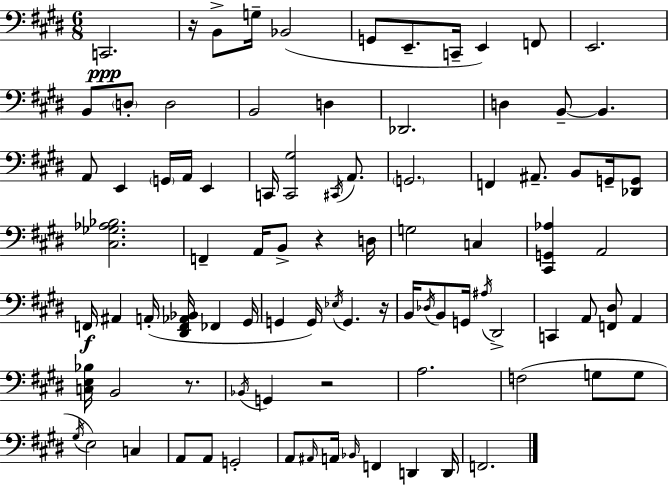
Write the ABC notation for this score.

X:1
T:
M:6/8
L:1/8
K:E clef=bass
!ppp!=C,,6 | z/2 !accent!B,, !tenuto!=G,/2 (_B,,4 | =G,, !tenuto!E,,3/2 !tenuto!=C,,/2 E,,2) =F,, | E,,6 |
B,, .=D, =D,4 | B,,4 =D,2 | _D,,6 | =D,2 !tenuto!B,,- B,,3 |
A,, E,,2 =G,,/2 A,,/2 E,,2 | =C,,/2 [=C,,G,]4 {/^C,,/2} A,,3/2 | =G,,6 | =F,,2 !tenuto!^A,,3/2 B,, !tenuto!=G,,/2 [_D,,=G,,] |
[C,_G,_A,_B,]6 | !tenuto!=F,,2 A,,/2 !accent!B,, z2 =D,/2 | =G,4 =C,2 | [C,,=G,,_A,]2 =A,,4 |
!f!=F,,/2 ^A,,2 (.=A,,/2 [D,,=F,,_A,,_B,,]/2 _F,,2 G,,/2 | =G,,2 =G,,/2) {/_E,/2} =G,,3 z/2 | B,,/2 {/_D,/2} B,, =G,,/2 {/^A,/2} !accent!^D,,4 | =C,,2 A,, [=F,,D,] A,,2 |
[=C,E,_B,]/2 =B,,4 z3/2 | {/_B,,/2} =G,,2 z4 | A,6 | (=F,4 =G, =G, |
{/G,/2} E,4) =C,2 | A,, A,, .=G,,4 | A,, {^A,,/2} =A,,/2 {_B,,/2} =F,,2 =D,,2 =D,,/2 | =F,,6 |]